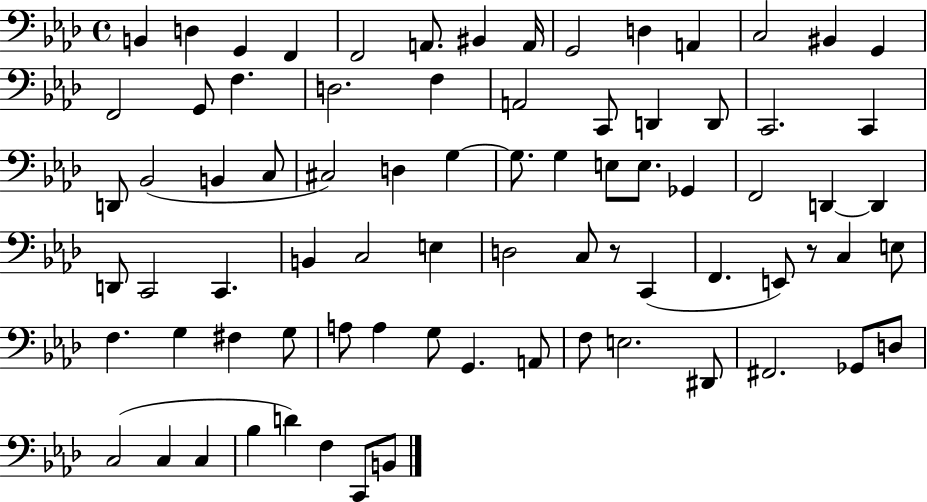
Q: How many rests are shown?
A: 2